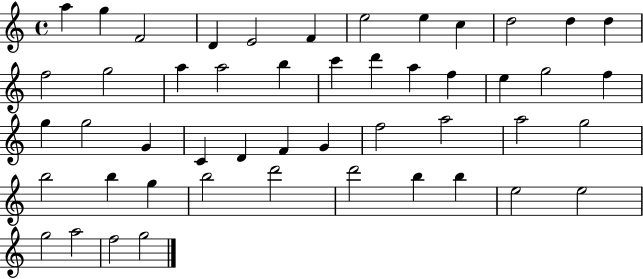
{
  \clef treble
  \time 4/4
  \defaultTimeSignature
  \key c \major
  a''4 g''4 f'2 | d'4 e'2 f'4 | e''2 e''4 c''4 | d''2 d''4 d''4 | \break f''2 g''2 | a''4 a''2 b''4 | c'''4 d'''4 a''4 f''4 | e''4 g''2 f''4 | \break g''4 g''2 g'4 | c'4 d'4 f'4 g'4 | f''2 a''2 | a''2 g''2 | \break b''2 b''4 g''4 | b''2 d'''2 | d'''2 b''4 b''4 | e''2 e''2 | \break g''2 a''2 | f''2 g''2 | \bar "|."
}